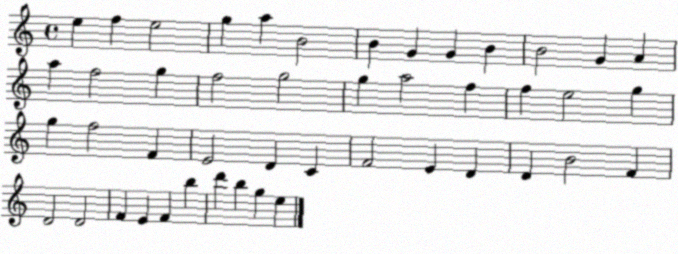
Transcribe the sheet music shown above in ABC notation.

X:1
T:
M:C
L:1/8
K:C
e2 f2 e4 | g2 a2 B4 | B2 G2 G2 B2 | B4 G2 A2 |
a2 f4 g2 | f4 g4 | g2 a4 f2 | f2 e4 g2 |
g2 f4 F2 | E4 D2 C2 | F4 E2 D2 | D2 B4 F2 |
D4 D4 | F2 E2 F2 b2 | d'2 b2 g2 e2 |]